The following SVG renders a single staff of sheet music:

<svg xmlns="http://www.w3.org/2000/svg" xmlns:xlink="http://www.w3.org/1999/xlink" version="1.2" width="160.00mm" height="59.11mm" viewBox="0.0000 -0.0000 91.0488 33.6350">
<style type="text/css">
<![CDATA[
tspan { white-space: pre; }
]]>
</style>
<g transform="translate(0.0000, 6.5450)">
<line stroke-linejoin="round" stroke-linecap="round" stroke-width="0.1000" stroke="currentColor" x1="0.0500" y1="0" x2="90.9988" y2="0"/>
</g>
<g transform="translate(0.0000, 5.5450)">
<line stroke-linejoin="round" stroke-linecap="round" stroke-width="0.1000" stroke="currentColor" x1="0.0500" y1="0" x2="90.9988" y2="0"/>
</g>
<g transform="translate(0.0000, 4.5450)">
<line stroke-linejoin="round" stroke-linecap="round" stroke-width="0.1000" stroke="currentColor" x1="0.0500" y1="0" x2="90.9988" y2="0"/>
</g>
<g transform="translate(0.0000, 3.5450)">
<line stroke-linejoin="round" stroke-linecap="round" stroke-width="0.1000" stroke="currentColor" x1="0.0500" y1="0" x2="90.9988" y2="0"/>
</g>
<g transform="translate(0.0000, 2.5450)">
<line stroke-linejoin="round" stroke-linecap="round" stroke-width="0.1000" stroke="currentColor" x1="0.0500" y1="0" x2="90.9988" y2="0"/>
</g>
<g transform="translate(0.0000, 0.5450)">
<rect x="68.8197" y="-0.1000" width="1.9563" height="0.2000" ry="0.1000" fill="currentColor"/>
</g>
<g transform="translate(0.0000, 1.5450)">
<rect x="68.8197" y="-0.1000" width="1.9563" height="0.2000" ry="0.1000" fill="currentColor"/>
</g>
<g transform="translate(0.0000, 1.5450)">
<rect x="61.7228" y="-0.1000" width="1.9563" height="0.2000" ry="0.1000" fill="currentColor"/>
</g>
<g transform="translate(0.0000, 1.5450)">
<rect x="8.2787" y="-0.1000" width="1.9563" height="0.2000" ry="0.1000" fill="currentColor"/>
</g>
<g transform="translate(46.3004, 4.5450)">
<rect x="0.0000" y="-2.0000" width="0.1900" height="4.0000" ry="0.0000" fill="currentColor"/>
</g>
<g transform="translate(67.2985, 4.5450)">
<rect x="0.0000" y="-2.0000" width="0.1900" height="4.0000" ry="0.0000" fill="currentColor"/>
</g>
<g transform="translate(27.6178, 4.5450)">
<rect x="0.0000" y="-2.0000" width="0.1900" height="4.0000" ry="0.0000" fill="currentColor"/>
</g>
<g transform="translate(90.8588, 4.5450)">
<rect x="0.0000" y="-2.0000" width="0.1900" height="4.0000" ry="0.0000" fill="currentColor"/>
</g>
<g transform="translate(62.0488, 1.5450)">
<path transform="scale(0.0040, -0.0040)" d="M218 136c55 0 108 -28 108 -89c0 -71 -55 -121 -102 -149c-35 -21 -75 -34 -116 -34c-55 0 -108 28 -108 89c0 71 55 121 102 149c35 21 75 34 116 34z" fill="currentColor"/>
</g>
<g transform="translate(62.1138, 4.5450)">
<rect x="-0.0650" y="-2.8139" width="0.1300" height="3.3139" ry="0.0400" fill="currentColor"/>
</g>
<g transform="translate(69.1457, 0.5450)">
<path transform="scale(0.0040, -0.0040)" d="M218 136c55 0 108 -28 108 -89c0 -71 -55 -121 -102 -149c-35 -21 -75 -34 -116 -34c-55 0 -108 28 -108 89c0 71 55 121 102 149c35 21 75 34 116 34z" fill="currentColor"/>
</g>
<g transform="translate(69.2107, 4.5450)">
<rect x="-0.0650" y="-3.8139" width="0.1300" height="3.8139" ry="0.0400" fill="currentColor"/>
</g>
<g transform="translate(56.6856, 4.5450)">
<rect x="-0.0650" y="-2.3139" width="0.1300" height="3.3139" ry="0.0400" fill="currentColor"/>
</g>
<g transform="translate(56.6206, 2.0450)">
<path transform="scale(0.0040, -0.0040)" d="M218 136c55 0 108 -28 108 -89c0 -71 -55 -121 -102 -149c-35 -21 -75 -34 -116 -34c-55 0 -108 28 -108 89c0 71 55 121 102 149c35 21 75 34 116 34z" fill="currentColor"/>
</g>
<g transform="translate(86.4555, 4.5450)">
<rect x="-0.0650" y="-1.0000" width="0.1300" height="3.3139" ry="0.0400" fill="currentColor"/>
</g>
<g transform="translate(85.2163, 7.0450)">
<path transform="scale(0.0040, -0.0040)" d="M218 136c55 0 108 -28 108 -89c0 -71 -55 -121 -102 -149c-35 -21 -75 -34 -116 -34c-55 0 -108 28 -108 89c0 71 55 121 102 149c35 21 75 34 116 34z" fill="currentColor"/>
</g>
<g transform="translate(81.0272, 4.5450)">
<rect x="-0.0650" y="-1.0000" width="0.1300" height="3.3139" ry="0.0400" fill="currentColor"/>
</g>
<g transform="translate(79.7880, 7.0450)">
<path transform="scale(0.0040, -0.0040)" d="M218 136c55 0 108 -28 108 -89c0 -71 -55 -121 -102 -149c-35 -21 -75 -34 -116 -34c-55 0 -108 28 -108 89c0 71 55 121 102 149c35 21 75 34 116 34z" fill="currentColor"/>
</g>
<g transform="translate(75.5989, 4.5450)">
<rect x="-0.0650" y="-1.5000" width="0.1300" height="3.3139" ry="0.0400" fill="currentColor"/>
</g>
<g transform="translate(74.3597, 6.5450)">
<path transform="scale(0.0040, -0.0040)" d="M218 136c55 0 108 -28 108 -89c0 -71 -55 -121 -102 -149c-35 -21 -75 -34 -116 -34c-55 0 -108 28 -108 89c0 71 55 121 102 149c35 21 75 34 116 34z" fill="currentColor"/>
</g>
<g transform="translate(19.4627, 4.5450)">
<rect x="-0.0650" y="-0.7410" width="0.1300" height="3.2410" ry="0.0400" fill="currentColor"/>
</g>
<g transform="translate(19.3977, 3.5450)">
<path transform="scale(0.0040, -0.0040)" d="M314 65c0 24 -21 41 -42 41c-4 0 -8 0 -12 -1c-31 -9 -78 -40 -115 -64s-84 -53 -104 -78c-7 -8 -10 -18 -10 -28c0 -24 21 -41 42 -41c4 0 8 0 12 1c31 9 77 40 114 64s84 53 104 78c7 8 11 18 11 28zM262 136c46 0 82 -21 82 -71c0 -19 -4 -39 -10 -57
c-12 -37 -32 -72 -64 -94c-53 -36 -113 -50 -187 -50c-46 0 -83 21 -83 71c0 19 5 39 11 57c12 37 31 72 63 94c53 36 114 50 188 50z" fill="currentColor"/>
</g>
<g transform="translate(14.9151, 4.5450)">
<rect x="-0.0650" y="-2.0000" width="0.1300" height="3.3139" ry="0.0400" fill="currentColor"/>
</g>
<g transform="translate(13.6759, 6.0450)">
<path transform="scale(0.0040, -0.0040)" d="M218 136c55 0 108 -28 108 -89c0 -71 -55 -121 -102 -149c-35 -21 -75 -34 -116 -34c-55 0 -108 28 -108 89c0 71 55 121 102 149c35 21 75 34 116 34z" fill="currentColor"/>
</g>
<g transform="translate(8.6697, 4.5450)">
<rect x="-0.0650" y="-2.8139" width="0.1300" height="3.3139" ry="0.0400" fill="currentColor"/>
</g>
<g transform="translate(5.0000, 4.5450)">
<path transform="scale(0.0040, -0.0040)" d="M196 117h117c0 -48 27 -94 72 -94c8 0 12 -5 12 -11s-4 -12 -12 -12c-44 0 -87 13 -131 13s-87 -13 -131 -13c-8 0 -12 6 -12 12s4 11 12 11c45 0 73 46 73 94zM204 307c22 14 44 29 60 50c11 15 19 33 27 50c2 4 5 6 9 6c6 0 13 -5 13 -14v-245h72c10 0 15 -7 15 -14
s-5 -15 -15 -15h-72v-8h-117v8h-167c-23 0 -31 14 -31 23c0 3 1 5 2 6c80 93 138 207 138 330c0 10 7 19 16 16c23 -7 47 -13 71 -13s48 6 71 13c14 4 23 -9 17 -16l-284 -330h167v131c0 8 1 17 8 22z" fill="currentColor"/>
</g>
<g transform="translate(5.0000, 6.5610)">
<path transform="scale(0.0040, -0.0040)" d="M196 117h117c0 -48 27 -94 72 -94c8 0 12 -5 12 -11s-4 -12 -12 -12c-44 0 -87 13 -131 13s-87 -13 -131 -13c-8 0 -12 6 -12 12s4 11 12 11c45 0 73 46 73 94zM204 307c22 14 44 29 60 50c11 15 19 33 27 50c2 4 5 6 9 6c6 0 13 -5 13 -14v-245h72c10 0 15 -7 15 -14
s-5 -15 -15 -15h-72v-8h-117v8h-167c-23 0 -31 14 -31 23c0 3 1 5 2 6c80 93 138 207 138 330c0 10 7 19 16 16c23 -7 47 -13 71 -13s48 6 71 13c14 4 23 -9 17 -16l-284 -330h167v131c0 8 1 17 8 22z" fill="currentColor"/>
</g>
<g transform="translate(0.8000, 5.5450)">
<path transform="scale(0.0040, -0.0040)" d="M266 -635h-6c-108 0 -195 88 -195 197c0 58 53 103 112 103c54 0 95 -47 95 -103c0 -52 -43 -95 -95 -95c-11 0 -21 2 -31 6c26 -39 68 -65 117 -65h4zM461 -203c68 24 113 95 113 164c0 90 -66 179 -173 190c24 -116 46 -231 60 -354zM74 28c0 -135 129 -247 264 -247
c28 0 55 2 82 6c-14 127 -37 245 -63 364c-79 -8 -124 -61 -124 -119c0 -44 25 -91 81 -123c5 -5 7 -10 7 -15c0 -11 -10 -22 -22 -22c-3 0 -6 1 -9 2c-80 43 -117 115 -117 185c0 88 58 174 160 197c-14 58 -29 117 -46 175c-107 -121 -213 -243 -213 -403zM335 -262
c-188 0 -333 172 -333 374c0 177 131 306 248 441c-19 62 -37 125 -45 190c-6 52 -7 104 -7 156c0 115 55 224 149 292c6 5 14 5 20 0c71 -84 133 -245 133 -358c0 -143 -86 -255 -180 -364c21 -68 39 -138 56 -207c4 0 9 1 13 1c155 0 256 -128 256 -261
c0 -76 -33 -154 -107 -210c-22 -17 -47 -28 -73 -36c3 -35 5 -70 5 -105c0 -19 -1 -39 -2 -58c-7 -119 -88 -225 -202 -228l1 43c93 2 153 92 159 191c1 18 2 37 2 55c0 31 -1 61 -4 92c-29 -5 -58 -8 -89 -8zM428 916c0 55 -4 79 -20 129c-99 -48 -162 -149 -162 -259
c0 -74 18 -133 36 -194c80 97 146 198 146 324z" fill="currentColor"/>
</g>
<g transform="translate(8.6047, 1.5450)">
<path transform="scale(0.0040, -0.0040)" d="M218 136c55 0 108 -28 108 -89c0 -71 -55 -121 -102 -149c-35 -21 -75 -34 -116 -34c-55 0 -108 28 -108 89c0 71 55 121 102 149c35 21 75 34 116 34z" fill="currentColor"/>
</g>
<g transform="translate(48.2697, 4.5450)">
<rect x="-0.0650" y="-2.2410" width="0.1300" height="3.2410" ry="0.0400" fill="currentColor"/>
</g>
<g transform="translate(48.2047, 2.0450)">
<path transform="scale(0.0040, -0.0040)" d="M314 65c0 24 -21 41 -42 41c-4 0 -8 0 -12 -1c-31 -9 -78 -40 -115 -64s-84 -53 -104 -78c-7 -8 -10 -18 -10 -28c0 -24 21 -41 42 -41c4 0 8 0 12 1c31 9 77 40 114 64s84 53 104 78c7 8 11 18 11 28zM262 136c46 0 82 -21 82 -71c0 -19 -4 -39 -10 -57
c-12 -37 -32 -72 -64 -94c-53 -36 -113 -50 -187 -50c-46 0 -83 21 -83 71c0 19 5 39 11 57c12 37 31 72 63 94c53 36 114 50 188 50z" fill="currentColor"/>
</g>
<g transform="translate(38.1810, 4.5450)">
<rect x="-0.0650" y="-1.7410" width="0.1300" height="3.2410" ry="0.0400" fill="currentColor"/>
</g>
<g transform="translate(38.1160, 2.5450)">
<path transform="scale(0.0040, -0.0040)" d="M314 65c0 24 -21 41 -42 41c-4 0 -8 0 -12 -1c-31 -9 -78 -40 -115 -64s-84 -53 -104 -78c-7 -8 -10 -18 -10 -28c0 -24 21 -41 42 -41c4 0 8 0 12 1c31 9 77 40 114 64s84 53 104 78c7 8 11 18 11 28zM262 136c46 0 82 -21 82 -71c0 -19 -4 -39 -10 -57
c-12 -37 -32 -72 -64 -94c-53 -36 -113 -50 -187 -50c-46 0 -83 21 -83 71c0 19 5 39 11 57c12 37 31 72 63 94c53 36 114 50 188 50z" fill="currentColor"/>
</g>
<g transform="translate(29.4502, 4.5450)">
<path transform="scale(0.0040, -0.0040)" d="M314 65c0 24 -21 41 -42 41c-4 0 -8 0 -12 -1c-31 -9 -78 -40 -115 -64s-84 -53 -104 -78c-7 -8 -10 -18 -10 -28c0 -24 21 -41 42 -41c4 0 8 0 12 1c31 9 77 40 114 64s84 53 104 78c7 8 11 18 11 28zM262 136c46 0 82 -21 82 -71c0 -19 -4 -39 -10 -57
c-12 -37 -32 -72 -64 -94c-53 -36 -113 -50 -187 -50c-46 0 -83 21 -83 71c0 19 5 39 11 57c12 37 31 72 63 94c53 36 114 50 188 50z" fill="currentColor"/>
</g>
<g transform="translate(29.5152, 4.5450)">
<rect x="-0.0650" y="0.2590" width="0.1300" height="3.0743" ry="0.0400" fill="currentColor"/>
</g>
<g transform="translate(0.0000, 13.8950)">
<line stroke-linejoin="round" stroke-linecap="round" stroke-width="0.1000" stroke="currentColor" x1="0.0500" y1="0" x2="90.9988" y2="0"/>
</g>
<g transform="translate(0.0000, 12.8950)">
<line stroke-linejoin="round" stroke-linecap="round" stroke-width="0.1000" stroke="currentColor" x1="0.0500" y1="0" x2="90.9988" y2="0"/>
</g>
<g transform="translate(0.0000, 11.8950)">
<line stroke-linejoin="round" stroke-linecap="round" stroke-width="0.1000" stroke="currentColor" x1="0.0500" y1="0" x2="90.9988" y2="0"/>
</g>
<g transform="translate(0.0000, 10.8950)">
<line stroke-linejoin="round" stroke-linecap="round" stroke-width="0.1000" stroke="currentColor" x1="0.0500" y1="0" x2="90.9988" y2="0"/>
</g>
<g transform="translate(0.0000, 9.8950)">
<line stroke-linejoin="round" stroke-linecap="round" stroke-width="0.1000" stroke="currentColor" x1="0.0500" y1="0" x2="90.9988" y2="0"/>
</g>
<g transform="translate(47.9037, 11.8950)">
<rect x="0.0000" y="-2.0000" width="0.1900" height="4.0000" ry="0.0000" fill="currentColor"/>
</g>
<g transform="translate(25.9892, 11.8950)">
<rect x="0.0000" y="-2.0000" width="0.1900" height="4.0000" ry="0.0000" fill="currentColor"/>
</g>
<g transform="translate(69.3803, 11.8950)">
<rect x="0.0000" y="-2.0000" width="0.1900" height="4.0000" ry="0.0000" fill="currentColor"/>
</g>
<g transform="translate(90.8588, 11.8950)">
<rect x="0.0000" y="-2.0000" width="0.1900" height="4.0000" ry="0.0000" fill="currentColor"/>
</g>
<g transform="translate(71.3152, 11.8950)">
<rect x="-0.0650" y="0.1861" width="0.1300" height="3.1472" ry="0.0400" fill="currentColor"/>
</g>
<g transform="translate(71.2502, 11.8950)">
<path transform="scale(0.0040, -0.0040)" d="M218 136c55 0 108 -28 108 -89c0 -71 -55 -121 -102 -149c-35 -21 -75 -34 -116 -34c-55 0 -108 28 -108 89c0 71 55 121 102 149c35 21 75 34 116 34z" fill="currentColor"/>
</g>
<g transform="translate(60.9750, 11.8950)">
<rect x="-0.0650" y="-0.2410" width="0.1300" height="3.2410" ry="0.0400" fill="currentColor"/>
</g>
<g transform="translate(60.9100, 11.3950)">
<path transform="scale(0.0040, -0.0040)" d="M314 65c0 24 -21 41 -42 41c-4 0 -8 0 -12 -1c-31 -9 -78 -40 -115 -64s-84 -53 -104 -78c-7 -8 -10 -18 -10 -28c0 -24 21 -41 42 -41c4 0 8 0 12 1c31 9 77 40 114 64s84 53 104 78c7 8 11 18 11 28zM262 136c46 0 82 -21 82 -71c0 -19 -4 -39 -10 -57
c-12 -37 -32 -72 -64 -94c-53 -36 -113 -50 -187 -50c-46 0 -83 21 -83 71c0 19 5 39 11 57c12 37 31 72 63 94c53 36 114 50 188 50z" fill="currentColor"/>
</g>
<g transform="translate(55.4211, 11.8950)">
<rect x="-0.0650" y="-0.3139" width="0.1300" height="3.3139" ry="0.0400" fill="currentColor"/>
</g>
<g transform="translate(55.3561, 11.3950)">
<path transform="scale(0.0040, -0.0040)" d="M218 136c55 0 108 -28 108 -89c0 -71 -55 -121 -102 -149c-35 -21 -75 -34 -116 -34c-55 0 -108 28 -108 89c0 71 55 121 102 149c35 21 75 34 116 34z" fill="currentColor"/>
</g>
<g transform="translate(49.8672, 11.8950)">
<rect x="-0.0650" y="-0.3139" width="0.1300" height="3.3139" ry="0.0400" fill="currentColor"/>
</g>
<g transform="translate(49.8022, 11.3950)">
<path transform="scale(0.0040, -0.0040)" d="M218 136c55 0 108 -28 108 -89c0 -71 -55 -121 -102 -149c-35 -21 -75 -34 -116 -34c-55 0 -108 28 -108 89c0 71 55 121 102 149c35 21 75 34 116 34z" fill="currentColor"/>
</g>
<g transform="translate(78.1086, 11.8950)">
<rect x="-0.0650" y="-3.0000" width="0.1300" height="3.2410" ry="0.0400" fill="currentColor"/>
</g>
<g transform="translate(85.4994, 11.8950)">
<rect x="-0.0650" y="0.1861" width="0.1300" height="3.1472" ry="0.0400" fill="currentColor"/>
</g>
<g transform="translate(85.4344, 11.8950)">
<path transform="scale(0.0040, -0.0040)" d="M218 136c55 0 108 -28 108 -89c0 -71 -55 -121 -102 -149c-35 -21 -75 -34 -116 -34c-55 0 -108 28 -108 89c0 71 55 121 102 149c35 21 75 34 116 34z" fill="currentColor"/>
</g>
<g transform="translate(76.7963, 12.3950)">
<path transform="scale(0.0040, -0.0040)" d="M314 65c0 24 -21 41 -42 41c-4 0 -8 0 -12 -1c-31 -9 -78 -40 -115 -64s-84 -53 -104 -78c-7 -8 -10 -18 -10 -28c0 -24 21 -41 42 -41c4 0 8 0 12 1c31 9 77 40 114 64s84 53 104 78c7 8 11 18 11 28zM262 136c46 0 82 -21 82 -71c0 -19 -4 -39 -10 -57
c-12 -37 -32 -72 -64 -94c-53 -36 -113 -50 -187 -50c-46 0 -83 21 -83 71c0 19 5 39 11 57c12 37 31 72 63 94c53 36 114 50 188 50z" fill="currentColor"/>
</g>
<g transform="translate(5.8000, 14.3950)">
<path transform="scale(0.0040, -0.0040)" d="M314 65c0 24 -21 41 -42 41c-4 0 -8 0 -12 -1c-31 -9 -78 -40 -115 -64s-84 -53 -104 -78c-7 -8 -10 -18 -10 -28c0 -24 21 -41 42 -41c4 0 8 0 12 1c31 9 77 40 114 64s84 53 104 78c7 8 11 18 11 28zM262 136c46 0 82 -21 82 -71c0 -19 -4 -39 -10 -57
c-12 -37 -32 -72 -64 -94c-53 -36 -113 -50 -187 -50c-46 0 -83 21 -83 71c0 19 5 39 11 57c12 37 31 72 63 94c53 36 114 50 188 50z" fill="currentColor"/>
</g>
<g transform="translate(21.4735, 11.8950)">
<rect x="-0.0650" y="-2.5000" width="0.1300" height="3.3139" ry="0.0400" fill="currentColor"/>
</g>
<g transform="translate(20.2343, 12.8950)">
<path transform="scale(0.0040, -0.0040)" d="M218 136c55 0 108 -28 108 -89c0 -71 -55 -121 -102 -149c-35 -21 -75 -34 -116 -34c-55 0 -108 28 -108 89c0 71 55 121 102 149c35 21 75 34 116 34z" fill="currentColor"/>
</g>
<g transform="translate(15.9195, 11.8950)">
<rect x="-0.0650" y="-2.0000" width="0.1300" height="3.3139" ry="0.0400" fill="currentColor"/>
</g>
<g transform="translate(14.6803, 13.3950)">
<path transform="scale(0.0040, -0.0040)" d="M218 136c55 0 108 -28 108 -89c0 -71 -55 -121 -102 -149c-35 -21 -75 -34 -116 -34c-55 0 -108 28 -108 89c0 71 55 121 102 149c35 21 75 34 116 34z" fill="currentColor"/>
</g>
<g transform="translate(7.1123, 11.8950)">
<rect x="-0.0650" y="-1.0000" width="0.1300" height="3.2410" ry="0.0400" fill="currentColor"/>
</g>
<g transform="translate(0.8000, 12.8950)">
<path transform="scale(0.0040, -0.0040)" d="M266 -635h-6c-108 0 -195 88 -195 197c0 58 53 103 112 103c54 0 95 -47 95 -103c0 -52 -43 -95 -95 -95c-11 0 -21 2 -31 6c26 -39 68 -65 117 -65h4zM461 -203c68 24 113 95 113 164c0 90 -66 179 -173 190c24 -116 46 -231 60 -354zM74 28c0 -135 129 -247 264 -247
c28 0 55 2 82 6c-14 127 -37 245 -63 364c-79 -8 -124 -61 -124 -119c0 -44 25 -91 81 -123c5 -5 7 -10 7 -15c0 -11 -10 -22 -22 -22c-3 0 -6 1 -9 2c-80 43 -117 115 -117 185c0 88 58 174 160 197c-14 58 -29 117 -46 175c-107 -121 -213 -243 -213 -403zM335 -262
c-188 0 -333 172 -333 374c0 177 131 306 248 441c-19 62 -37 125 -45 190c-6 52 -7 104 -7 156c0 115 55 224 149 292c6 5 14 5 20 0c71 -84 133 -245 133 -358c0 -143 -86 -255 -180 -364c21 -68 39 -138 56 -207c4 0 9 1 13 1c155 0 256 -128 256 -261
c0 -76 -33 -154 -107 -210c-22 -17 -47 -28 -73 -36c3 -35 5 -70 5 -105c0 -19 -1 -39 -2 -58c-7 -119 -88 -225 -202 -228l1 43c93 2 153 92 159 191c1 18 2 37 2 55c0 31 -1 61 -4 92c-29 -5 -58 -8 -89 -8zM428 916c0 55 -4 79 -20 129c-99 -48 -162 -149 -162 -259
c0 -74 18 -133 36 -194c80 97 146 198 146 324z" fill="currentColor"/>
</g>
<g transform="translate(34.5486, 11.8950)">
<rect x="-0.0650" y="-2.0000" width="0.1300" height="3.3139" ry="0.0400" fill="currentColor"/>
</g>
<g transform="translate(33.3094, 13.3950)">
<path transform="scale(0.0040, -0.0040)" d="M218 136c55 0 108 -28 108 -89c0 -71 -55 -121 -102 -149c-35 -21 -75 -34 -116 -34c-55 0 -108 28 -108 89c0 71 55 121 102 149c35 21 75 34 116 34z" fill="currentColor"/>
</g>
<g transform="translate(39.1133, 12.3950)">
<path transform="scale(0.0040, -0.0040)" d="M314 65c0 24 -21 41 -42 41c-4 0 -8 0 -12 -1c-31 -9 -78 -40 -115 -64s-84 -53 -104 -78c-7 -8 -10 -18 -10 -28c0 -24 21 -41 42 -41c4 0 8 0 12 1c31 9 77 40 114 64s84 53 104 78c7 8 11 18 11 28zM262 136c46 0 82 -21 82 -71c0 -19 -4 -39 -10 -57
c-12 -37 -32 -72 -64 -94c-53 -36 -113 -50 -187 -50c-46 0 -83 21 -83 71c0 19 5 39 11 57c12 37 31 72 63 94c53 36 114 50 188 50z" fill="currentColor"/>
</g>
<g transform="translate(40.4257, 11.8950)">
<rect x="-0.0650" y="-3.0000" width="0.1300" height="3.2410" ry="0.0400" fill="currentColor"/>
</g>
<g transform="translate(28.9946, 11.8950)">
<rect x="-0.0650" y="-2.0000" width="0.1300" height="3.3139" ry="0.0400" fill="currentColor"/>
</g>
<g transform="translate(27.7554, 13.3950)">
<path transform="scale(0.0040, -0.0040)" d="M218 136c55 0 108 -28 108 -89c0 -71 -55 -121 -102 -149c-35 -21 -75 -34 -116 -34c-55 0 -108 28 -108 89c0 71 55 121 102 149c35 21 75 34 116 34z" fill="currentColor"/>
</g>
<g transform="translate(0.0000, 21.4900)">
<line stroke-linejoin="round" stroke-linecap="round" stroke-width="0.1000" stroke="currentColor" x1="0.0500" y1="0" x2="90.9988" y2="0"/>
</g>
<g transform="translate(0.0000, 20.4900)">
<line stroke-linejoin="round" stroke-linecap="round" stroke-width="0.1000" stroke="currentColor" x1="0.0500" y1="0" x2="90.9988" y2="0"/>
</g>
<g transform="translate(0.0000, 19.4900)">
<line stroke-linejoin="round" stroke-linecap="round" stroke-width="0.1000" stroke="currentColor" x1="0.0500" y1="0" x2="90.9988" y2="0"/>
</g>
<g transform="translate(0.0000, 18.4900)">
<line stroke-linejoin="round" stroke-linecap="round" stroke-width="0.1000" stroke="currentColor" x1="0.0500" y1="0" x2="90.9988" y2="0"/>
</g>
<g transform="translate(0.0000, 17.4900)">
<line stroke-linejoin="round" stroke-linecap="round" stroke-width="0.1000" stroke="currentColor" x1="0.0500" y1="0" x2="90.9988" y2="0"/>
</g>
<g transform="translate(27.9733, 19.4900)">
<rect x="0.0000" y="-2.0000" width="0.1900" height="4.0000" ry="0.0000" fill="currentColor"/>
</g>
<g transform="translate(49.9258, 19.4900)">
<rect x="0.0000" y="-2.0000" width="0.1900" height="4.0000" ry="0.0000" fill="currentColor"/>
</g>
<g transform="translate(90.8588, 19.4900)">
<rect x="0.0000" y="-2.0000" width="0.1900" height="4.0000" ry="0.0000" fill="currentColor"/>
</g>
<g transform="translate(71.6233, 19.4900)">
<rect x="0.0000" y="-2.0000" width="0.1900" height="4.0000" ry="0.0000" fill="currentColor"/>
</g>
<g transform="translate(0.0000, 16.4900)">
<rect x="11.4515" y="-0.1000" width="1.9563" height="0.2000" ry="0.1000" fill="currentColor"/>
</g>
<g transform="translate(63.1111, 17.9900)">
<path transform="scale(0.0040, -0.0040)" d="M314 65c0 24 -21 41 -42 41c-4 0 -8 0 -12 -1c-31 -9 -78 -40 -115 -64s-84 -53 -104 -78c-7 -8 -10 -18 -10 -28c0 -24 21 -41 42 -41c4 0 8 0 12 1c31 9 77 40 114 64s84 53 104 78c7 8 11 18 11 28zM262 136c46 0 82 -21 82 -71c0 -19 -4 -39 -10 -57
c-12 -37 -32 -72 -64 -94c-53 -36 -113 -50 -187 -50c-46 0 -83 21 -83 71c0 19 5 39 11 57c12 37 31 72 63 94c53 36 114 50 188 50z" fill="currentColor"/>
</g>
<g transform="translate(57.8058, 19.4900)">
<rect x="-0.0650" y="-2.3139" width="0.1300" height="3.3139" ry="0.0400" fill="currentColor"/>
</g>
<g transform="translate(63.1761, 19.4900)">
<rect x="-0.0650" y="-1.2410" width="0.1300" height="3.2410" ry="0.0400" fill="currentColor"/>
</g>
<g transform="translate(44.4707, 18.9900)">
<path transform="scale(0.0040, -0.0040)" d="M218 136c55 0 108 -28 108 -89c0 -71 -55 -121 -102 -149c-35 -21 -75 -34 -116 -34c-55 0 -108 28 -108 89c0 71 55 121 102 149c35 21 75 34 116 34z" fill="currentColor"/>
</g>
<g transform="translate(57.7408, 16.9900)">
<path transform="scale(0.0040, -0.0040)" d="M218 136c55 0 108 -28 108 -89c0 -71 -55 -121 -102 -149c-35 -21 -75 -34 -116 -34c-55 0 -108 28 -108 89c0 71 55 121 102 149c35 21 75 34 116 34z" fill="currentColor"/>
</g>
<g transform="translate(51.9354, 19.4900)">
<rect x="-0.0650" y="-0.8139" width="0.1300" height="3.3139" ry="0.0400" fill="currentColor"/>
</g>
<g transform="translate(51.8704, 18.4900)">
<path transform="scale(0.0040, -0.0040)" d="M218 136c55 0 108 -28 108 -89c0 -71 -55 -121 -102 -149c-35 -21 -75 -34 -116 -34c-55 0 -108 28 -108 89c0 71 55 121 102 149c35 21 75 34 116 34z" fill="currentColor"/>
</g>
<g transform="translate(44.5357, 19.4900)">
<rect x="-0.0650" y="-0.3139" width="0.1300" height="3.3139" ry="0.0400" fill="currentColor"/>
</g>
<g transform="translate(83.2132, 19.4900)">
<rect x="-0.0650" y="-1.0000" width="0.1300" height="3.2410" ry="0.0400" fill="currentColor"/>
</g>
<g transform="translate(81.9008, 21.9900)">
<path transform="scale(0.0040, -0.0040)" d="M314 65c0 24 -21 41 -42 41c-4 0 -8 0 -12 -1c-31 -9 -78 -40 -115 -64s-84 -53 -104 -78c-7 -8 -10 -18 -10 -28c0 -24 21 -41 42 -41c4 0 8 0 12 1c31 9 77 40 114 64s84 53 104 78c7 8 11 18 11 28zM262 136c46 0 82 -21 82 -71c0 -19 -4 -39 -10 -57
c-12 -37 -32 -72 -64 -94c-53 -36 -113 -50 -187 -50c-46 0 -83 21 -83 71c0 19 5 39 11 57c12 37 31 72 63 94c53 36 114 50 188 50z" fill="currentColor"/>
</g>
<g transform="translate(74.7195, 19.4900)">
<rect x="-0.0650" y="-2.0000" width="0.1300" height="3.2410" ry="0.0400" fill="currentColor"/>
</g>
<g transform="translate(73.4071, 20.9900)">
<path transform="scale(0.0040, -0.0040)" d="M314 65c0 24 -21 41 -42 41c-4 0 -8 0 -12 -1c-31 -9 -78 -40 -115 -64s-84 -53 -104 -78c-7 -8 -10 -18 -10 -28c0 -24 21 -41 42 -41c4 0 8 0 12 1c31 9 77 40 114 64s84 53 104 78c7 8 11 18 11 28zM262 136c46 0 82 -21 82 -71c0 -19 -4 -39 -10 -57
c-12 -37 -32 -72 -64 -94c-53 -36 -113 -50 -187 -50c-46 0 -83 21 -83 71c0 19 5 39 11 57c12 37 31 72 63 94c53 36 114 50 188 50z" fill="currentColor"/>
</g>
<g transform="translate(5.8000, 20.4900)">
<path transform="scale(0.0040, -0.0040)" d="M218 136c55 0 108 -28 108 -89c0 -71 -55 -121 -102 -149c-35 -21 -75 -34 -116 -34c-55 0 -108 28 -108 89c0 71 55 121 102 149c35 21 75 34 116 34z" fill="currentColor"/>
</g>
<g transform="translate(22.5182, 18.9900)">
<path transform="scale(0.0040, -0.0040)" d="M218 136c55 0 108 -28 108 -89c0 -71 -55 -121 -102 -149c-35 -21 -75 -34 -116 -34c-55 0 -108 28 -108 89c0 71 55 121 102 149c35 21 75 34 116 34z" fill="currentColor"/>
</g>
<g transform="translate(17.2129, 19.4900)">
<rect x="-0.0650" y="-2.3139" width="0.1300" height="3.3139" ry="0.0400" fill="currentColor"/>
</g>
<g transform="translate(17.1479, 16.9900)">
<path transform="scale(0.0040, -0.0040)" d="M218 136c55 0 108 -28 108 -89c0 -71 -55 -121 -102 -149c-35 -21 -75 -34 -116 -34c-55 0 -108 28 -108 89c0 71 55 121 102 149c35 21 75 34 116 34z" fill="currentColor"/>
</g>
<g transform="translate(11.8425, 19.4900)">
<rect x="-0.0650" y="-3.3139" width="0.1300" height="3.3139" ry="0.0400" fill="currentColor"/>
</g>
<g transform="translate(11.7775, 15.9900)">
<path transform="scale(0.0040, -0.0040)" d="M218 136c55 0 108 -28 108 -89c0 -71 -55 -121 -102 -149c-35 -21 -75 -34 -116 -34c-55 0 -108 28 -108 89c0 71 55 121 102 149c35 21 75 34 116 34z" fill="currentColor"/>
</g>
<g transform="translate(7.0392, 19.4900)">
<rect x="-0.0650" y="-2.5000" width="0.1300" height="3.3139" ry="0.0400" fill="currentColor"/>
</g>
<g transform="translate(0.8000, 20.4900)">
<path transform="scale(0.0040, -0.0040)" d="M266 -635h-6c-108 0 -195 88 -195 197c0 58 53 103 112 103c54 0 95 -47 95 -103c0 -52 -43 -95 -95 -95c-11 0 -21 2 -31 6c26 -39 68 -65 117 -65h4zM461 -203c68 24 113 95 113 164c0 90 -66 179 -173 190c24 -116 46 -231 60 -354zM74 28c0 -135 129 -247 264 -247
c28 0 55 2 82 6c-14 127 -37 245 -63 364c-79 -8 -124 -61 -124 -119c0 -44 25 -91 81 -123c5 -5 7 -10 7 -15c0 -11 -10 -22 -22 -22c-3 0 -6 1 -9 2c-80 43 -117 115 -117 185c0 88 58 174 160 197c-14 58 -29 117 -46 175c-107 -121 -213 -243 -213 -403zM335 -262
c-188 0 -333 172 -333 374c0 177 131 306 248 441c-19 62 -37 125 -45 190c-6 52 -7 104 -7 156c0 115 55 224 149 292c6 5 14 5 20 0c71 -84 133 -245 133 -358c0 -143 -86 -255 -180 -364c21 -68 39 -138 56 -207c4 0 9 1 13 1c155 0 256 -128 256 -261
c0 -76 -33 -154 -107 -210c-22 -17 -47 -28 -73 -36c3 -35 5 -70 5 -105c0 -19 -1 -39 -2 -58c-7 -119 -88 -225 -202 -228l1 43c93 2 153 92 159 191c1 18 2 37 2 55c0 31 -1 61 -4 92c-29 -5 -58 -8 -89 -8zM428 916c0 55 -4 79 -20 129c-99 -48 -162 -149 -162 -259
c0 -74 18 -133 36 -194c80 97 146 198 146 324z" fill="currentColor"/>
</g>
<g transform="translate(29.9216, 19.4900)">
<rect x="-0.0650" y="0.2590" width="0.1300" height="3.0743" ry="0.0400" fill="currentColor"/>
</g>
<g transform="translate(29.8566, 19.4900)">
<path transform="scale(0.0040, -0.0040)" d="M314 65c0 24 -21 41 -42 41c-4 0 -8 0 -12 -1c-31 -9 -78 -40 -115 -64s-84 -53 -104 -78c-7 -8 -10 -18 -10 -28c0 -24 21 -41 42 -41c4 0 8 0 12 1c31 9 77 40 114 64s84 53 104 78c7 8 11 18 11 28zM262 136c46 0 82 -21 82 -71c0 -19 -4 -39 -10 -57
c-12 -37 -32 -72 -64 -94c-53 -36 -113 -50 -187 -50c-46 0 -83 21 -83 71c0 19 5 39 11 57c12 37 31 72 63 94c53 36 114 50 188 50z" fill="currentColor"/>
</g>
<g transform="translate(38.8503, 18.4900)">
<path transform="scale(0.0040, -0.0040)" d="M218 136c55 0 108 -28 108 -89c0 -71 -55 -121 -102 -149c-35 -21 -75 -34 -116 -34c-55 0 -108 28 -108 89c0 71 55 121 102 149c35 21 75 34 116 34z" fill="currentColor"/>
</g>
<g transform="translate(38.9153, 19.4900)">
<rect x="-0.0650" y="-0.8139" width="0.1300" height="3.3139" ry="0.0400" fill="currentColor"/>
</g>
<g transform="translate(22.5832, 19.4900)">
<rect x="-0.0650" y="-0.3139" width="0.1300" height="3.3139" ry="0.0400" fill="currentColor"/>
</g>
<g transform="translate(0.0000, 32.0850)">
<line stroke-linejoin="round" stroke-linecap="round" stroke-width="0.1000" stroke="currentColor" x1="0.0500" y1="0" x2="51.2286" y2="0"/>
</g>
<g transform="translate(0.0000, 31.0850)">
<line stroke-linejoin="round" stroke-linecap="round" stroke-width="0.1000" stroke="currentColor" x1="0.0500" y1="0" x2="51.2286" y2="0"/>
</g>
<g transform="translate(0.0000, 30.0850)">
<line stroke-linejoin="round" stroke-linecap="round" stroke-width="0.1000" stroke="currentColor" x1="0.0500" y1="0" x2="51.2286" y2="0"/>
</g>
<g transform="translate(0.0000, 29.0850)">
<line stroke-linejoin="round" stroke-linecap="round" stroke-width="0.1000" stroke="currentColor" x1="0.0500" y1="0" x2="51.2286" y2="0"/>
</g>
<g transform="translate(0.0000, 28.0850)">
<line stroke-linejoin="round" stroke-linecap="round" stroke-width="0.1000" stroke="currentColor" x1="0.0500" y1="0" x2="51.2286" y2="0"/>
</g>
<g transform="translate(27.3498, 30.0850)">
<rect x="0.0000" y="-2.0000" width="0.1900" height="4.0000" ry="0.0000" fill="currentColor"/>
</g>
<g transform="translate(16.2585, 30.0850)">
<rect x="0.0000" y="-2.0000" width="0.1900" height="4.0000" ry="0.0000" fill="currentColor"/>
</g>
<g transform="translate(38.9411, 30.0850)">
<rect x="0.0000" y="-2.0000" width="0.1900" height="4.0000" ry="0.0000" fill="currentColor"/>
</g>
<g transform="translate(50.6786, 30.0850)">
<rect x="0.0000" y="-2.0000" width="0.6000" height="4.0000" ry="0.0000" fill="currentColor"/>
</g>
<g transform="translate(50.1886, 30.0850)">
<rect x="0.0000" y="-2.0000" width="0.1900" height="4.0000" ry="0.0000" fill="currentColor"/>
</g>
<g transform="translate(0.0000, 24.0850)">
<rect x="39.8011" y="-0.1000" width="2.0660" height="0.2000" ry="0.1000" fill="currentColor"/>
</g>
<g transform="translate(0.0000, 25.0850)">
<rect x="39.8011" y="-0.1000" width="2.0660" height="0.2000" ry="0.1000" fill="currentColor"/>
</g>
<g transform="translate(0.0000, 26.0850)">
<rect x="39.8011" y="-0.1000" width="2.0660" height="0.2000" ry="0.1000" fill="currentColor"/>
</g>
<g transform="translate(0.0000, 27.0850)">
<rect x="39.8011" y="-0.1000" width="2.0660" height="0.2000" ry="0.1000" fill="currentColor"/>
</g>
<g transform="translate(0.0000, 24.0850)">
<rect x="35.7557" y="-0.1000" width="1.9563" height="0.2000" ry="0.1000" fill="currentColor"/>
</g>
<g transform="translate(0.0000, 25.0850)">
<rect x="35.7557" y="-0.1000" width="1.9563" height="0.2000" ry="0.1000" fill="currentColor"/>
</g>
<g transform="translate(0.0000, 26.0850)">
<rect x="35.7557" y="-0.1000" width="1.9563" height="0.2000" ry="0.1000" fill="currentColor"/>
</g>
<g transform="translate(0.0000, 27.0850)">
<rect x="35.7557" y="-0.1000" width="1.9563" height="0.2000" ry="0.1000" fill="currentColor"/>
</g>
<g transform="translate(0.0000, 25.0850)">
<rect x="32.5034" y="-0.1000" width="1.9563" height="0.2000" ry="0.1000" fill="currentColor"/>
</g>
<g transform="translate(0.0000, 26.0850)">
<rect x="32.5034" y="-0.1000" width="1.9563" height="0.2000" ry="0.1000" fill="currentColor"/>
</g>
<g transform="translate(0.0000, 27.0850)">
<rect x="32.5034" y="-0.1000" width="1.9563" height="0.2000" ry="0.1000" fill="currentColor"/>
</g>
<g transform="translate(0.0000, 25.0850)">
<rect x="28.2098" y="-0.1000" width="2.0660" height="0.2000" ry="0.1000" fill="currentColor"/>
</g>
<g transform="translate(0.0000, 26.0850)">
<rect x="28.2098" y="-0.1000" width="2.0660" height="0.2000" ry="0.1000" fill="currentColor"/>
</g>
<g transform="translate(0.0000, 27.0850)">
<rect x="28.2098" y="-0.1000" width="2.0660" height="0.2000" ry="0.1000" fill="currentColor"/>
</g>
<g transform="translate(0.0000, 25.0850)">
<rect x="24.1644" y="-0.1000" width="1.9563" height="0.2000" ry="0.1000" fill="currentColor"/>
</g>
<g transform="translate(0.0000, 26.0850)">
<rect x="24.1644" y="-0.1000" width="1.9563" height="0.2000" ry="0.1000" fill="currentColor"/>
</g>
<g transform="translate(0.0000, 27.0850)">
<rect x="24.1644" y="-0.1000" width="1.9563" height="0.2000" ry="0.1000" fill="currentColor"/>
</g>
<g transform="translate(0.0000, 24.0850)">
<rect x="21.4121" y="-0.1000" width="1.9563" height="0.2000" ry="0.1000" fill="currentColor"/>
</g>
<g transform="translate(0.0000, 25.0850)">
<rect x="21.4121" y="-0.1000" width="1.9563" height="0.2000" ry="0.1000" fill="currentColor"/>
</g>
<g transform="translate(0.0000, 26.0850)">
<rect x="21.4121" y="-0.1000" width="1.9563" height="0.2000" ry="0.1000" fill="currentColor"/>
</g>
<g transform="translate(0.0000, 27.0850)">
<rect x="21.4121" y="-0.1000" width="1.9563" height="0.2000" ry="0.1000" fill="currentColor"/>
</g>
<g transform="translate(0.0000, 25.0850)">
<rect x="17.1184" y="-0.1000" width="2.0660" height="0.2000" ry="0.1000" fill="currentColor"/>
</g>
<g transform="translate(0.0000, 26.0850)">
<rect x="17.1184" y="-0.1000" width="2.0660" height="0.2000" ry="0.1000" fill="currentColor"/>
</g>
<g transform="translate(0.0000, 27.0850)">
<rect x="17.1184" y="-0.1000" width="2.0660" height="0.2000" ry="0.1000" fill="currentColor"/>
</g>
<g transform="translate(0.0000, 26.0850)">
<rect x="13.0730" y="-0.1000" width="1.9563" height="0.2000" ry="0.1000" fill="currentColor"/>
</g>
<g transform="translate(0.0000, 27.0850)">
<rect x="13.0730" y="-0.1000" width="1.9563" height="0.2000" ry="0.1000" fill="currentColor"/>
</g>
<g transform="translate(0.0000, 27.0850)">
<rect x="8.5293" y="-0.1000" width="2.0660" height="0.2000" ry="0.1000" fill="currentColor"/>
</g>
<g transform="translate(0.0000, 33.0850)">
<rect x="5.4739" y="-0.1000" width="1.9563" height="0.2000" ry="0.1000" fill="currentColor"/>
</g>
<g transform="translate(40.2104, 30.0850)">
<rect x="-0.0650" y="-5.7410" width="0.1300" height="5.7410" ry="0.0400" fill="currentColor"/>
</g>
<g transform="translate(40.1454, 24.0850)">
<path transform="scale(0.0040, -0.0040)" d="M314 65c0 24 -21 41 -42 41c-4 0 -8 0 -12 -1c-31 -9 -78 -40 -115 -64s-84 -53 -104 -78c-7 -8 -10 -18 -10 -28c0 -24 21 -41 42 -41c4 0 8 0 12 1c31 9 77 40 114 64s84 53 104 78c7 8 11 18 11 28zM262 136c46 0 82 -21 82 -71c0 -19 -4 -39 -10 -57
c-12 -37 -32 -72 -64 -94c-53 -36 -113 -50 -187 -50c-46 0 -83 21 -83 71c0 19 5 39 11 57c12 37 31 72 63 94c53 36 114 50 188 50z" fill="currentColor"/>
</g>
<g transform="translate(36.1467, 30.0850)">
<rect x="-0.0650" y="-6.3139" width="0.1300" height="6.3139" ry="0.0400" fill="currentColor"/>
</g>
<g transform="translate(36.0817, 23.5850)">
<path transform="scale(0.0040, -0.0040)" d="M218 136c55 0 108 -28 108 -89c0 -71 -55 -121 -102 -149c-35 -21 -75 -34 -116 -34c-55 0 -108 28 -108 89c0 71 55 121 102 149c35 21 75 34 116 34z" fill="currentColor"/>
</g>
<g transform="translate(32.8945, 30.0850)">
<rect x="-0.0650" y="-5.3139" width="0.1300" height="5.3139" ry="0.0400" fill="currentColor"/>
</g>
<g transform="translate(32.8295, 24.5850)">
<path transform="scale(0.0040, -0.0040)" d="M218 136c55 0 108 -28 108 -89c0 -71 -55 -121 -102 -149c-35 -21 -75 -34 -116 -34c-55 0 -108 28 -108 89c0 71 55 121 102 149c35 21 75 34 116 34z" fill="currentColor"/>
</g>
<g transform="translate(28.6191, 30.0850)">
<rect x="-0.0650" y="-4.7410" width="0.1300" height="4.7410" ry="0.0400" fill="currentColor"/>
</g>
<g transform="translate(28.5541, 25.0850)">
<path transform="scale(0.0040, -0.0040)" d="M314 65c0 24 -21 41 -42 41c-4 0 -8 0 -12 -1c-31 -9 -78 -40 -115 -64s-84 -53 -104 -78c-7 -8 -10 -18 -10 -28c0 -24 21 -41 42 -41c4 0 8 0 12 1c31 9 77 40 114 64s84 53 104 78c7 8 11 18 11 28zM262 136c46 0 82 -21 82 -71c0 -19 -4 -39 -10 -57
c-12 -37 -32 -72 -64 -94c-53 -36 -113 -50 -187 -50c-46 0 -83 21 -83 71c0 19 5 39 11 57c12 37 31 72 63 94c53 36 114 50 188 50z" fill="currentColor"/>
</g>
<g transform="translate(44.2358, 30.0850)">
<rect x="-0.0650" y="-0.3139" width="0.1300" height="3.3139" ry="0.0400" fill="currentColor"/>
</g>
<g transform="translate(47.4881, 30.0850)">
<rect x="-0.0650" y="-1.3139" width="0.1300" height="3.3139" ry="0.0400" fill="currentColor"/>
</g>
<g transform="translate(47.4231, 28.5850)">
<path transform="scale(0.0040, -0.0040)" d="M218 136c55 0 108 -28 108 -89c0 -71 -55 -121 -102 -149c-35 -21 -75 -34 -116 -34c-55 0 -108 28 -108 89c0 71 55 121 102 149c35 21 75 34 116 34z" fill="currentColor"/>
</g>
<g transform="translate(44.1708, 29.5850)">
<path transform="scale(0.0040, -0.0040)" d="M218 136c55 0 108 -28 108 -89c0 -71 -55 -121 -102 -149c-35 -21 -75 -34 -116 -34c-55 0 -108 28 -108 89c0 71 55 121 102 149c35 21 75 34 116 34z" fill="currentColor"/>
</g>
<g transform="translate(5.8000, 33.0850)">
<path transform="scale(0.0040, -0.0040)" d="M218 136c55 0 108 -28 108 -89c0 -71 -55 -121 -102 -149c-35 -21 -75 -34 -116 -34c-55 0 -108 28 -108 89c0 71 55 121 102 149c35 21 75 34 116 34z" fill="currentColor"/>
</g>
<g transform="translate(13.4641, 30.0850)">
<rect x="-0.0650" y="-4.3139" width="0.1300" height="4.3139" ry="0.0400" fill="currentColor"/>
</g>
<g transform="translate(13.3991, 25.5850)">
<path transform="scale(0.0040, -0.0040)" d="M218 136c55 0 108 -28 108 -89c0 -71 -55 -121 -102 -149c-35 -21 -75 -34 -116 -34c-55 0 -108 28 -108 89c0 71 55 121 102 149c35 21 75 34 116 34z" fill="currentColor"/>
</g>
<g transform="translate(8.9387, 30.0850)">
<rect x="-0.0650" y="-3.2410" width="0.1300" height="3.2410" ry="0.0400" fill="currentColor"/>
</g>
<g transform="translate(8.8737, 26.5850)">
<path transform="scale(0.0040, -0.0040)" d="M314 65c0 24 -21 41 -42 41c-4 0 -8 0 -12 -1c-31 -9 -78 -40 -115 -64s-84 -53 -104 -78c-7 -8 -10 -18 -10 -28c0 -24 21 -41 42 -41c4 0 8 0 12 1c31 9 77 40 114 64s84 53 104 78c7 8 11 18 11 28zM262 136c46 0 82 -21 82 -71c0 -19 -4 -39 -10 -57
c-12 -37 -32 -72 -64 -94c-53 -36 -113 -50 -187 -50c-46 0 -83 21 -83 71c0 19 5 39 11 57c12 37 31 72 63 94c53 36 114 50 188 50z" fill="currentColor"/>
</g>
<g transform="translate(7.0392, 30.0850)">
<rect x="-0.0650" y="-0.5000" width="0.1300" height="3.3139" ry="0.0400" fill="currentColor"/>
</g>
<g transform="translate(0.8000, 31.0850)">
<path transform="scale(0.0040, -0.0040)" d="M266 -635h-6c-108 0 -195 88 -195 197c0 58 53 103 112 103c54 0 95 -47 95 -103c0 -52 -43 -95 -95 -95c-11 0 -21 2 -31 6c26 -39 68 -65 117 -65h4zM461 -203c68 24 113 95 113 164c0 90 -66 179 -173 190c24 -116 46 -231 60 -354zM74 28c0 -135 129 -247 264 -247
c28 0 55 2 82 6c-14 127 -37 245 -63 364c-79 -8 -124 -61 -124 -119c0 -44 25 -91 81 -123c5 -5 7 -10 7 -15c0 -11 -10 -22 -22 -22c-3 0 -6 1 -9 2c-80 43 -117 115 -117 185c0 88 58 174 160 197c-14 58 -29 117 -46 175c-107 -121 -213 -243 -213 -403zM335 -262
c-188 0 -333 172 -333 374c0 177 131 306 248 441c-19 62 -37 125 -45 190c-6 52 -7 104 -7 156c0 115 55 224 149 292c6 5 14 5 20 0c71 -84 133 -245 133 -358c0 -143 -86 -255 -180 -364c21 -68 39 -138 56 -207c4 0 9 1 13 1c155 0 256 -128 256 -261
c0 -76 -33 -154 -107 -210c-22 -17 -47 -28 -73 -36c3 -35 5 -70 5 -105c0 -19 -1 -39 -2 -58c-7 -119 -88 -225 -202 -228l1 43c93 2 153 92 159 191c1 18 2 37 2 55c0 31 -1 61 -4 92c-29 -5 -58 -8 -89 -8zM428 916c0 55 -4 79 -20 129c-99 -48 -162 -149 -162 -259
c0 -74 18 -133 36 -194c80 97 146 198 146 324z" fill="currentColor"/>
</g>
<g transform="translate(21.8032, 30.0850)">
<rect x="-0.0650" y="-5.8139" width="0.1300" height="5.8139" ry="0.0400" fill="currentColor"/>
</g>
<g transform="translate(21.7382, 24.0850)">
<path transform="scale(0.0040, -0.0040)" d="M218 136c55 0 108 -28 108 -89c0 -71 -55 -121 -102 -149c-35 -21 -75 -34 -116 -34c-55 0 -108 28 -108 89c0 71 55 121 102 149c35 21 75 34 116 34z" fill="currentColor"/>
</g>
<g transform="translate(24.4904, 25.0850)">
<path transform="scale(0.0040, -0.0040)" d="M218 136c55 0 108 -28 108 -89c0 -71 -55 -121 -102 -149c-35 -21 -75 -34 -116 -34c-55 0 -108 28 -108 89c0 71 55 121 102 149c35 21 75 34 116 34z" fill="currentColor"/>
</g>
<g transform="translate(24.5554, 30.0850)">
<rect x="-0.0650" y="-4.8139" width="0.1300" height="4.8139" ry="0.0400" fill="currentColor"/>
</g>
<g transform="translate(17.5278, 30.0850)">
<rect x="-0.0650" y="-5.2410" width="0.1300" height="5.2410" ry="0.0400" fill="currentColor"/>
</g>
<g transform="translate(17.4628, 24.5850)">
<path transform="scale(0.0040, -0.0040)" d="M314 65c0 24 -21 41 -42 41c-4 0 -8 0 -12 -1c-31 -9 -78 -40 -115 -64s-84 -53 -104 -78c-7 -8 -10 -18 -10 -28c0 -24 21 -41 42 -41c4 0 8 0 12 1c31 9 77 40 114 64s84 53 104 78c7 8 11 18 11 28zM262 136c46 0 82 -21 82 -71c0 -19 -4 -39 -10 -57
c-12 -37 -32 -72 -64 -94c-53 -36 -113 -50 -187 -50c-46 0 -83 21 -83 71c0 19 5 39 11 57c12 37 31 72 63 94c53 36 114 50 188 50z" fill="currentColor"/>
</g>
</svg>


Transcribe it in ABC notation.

X:1
T:
M:4/4
L:1/8
K:C
a2 F2 d4 | B4 f4 | g4 g2 a2 | c'2 E2 D2 D2 |
D4 F2 G2 | F2 F2 A4 | c2 c2 c4 | B2 A4 B2 |
G2 b2 g2 c2 | B4 d2 c2 | d2 g2 e4 | F4 D4 |
C2 b4 d'2 | f'4 g'2 e'2 | e'4 f'2 a'2 | g'4 c2 e2 |]